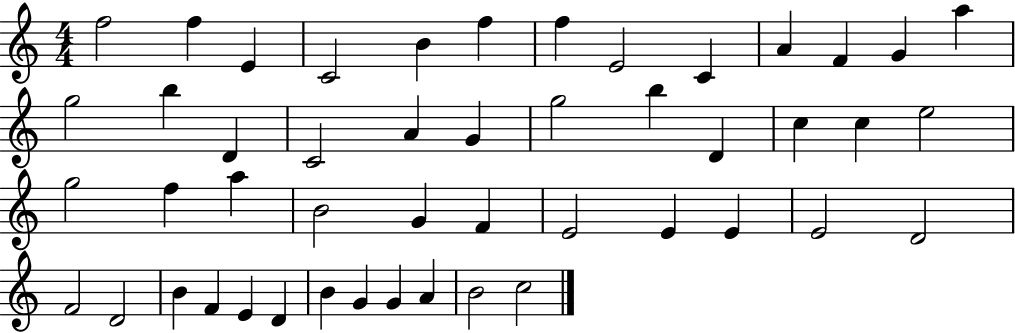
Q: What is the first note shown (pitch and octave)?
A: F5